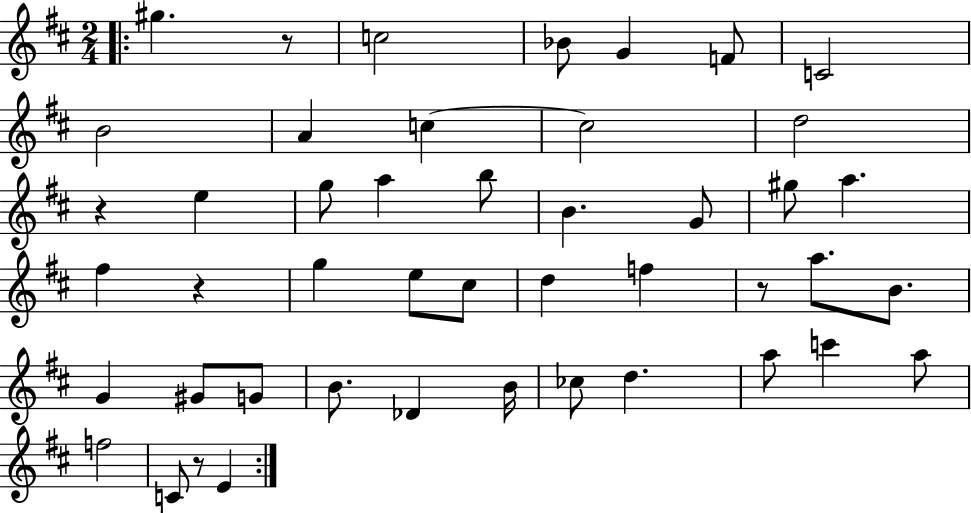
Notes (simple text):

G#5/q. R/e C5/h Bb4/e G4/q F4/e C4/h B4/h A4/q C5/q C5/h D5/h R/q E5/q G5/e A5/q B5/e B4/q. G4/e G#5/e A5/q. F#5/q R/q G5/q E5/e C#5/e D5/q F5/q R/e A5/e. B4/e. G4/q G#4/e G4/e B4/e. Db4/q B4/s Cb5/e D5/q. A5/e C6/q A5/e F5/h C4/e R/e E4/q